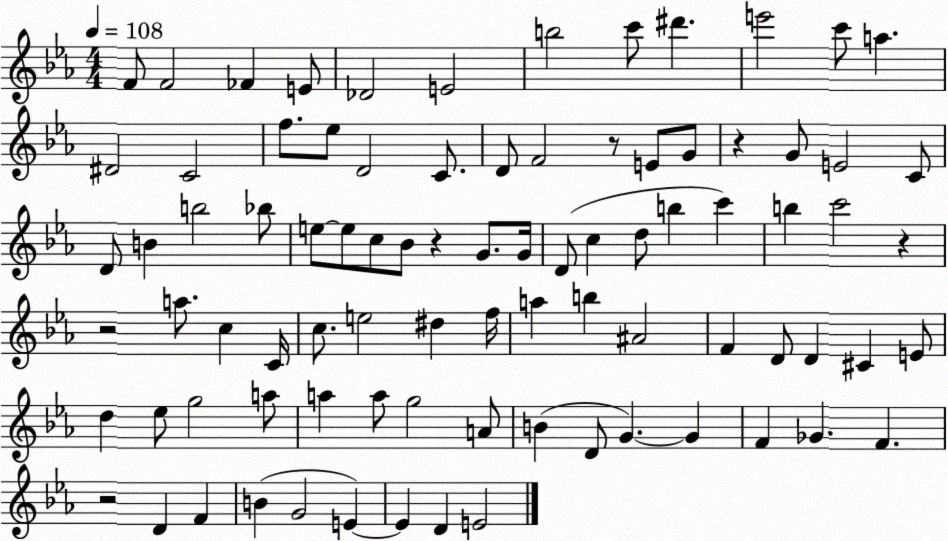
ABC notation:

X:1
T:
M:4/4
L:1/8
Q:1/4=108
K:Eb
F F4 _F2 =E | _D4 =E4 | =b4 c' ^d'3 | =e'4 c' =a3 |
^D4 C4 | f3/2 e D4 C3/2 | D F4 z =E G | z2 G =E4 C |
D =B2 =b4 _b | =e- =e c B z2 G3/2 G/2 | (D c2 d =b2 c'2) | =b2 c'4 z2 |
z4 =a3/2 c2 C/2 | c3/2 =e4 ^d2 f/2 | =a2 =b2 ^A4 | F2 D D2 ^C2 =E |
d2 e g4 =a | =a2 =a g4 =A | (=B2 D G3-) G2 | F2 _G3 F3 |
z4 D2 F2 | (=B2 G4 =E2-) | =E2 D2 =E4 |]